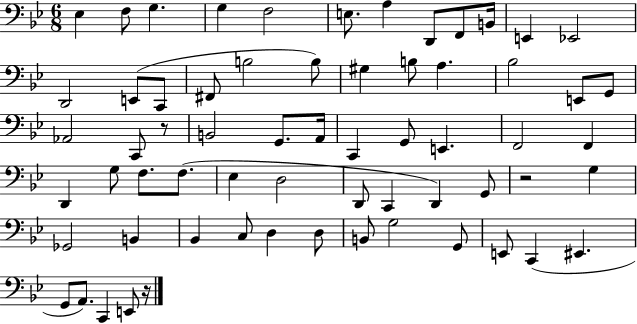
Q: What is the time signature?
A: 6/8